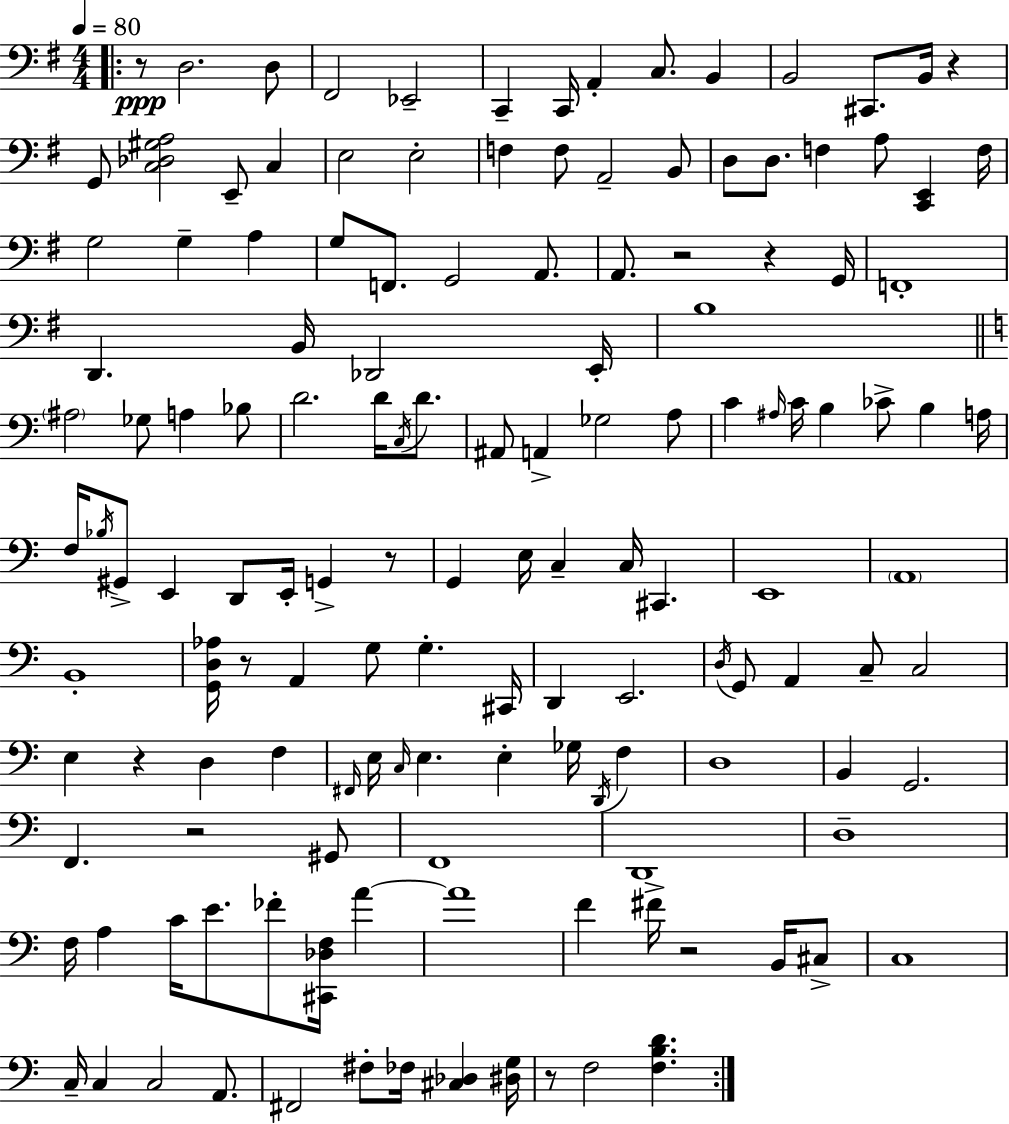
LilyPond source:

{
  \clef bass
  \numericTimeSignature
  \time 4/4
  \key g \major
  \tempo 4 = 80
  \repeat volta 2 { \bar ".|:" r8\ppp d2. d8 | fis,2 ees,2-- | c,4-- c,16 a,4-. c8. b,4 | b,2 cis,8. b,16 r4 | \break g,8 <c des gis a>2 e,8-- c4 | e2 e2-. | f4 f8 a,2-- b,8 | d8 d8. f4 a8 <c, e,>4 f16 | \break g2 g4-- a4 | g8 f,8. g,2 a,8. | a,8. r2 r4 g,16 | f,1-. | \break d,4. b,16 des,2 e,16-. | b1 | \bar "||" \break \key c \major \parenthesize ais2 ges8 a4 bes8 | d'2. d'16 \acciaccatura { c16 } d'8. | ais,8 a,4-> ges2 a8 | c'4 \grace { ais16 } c'16 b4 ces'8-> b4 a16 | \break f16 \acciaccatura { bes16 } gis,8-> e,4 d,8 e,16-. g,4-> r8 | g,4 e16 c4-- c16 cis,4. | e,1 | \parenthesize a,1 | \break b,1-. | <g, d aes>16 r8 a,4 g8 g4.-. cis,16 | d,4 e,2. | \acciaccatura { d16 } g,8 a,4 c8-- c2 | \break e4 r4 d4 f4 | \grace { fis,16 } e16 \grace { c16 } e4. e4-. ges16 \acciaccatura { d,16 } f4 | d1 | b,4 g,2. | \break f,4. r2 gis,8 | f,1 | d,1 | d1-- | \break f16 a4 c'16 e'8. fes'8-. <cis, des f>16 a'4~ | a'1 | f'4 fis'16-> r2 b,16 cis8-> | c1 | \break c16-- c4 c2 a,8. | fis,2 fis8-. fes16 <cis des>4 <dis g>16 | r8 f2 <f b d'>4. | }
}